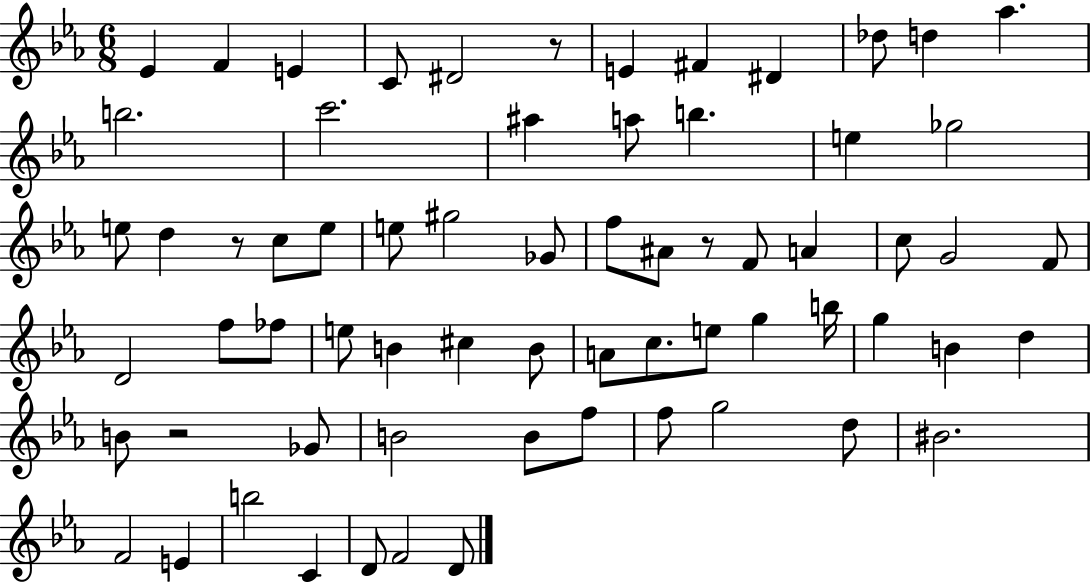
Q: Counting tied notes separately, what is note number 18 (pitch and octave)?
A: Gb5